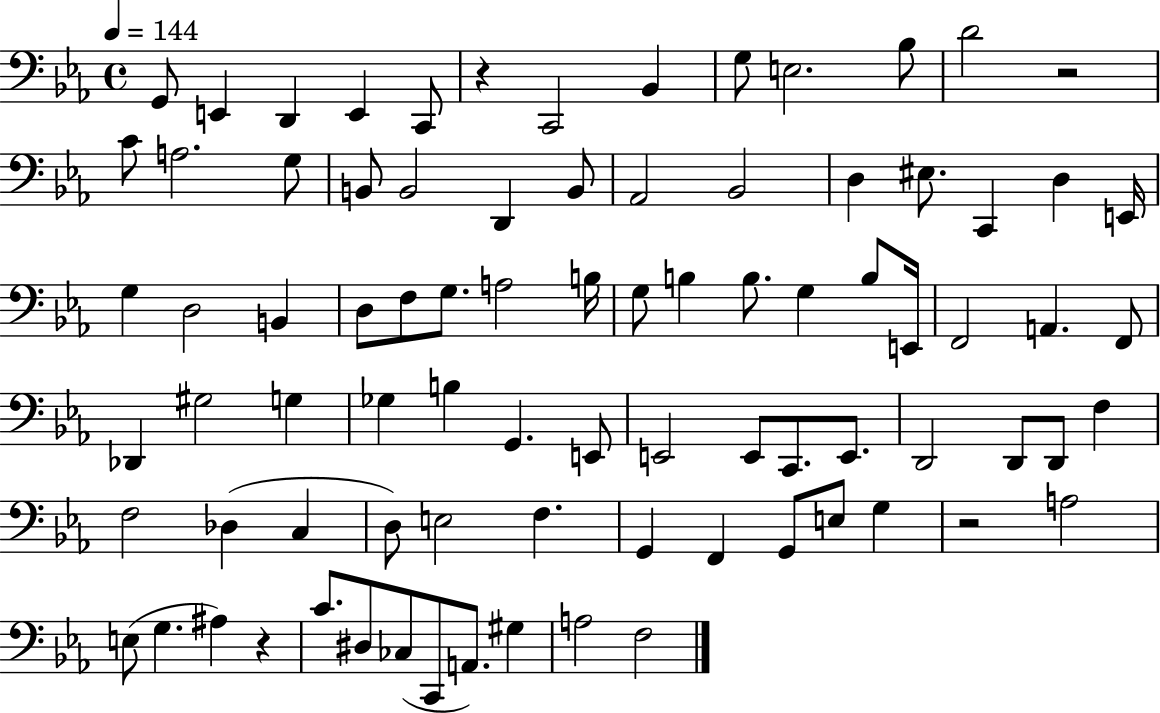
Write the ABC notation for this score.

X:1
T:
M:C
L:1/8
Q:1/4=144
K:Eb clef=bass
G,, =E,,2 D,,2 =E,,2 C,, | z2 C,,4 B,,2 | G, =E,6 B, | D4 z4 |
C =A,6 G, | =B,, =B,,4 D,,2 =B,, | A,,4 B,,4 | D,2 ^E,3/2 C,,2 D,2 =E,,/2 |
G,2 D,4 =B,,2 | D, F, G,3/2 =A,4 =B,/2 | G, =B,2 =B,3/2 G,2 =B, =E,,/2 | F,,4 =A,,3 F,, |
_D,,2 ^G,4 =G,2 | _G,2 =B,2 =G,,3 =E,, | =E,,4 =E,, C,,3/2 =E,,3/2 | D,,4 D,, D,, F,2 |
F,4 (_D,2 C,2 | D,) =E,4 F,3 | G,,2 F,,2 G,, =E, G,2 | z4 =A,4 |
(=E, G,3 ^A,2) z2 | C3/2 ^D, (_C, =C,, =A,,3/2) ^G,2 | =A,4 F,4 |]